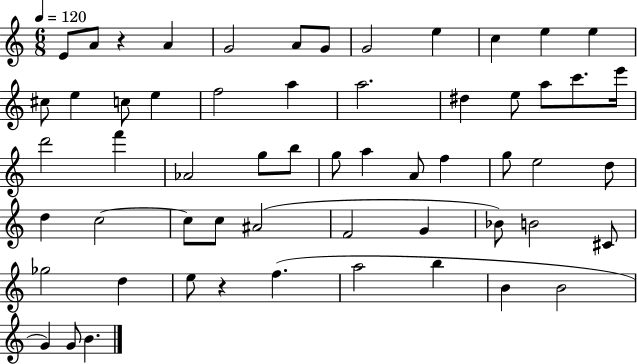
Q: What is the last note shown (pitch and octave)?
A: B4